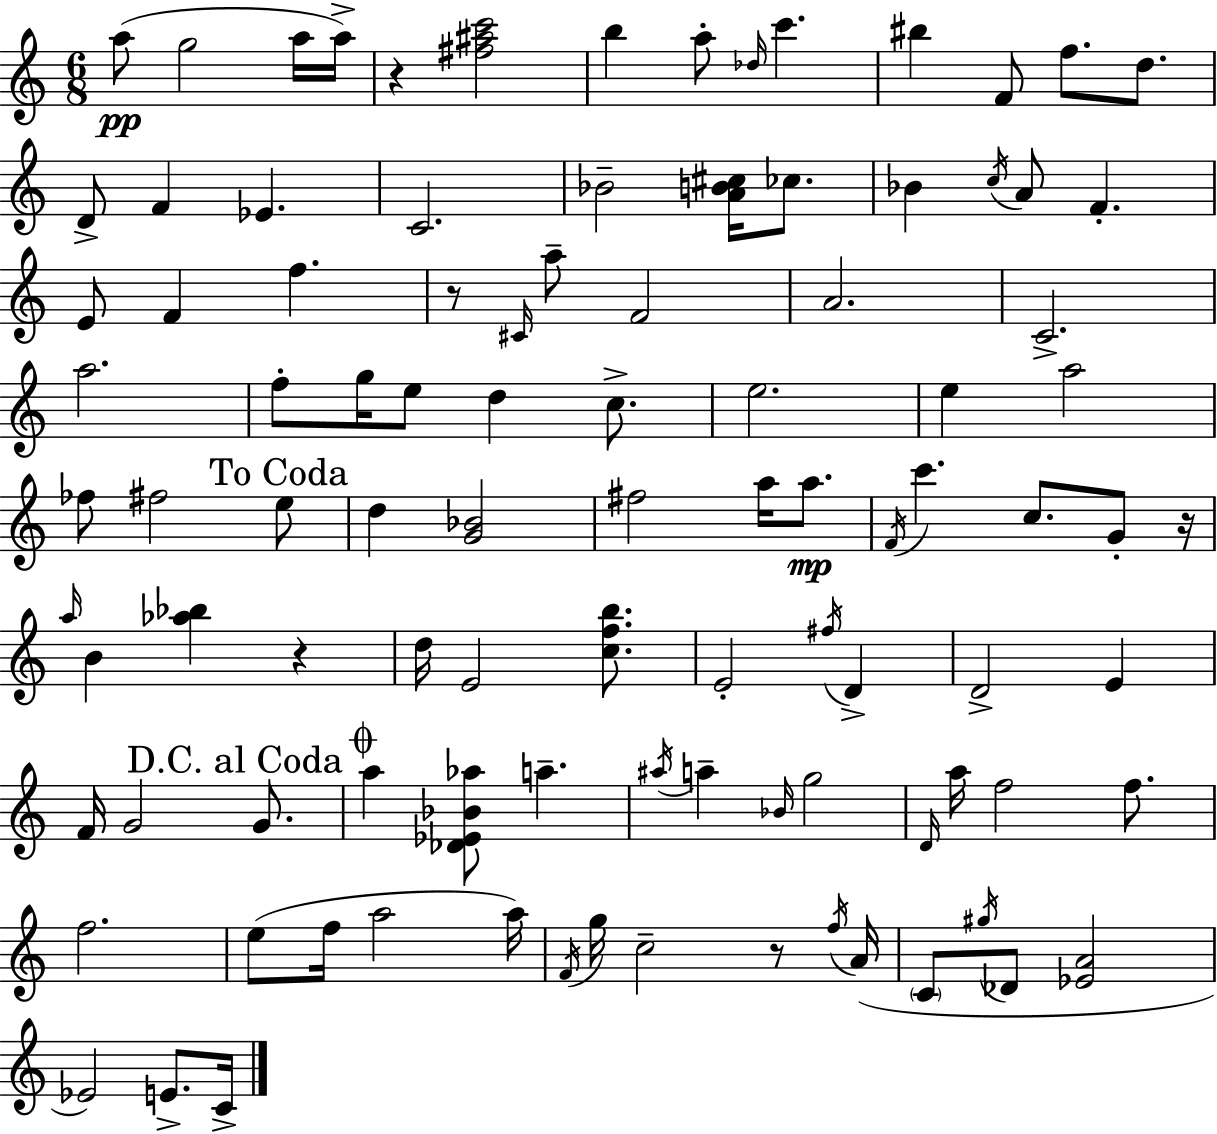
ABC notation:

X:1
T:
M:6/8
L:1/8
K:Am
(!pp!a g4 a/2 !accent!a/2) | z2 [^f^ac']4 | b2 .a {_d/2} c'3 | ^b2 F f3/2 d3/2 |
!accent!D F2 _E3 | C6 | !tenuto!_B4 [A=B^c]/2 _c3/2 | _B2 {/c/2} A .F3 |
E F2 f3 | z {^C/2} !tenuto!a F4 | A6 | !accent!C6 |
a6 | .f g/2 e d2 !accent!c3/2 | e6 | e2 a4 |
_f ^f4 e "^To Coda"| d2 [G_B]4 | ^f4 a/2 !mp!a3/2 | {/F/2} c'3 c3/2 .G z/2 |
{a/2} B2 [_a_b]2 z2 | d/2 E4 [cfb]3/2 | .E4 {/^f/2} !accent!D2 | !accent!D4 E2 |
F/2 G4 G3/2 "^D.C. al Coda"| !coda!a2 [_D_E_B_a] !tenuto!=a3 | {/^a/2} !tenuto!=a2 {_B/2} g4 | {D/2} a/2 f4 f3/2 |
f6 | (e f/2 a4 a/2) | {/F/2} g/2 !tenuto!c4 z {/f/2} (A/2 | C {/^g/2} _D [_EA]4 |
_E4) !accent!=E3/2 !accent!C/2 |]